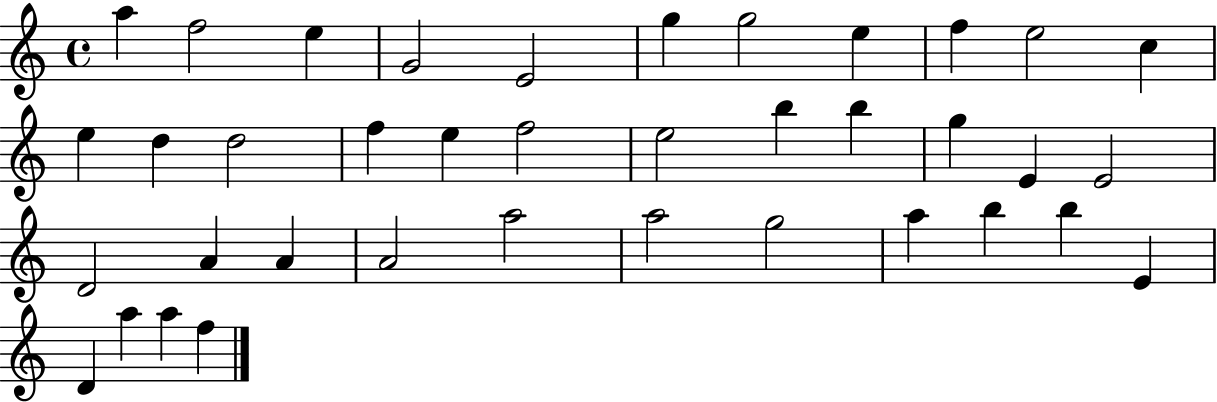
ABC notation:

X:1
T:
M:C
L:1/8
K:C
a2 f4 e2 | G4 E4 | g2 g4 e2 | f2 e4 c2 |
e2 d2 d4 | f2 e2 f4 | e4 b2 b2 | g2 E2 E4 |
D4 A2 A2 | A4 a4 | a4 g4 | a2 b2 b2 E2 |
D2 a2 a2 f2 |]